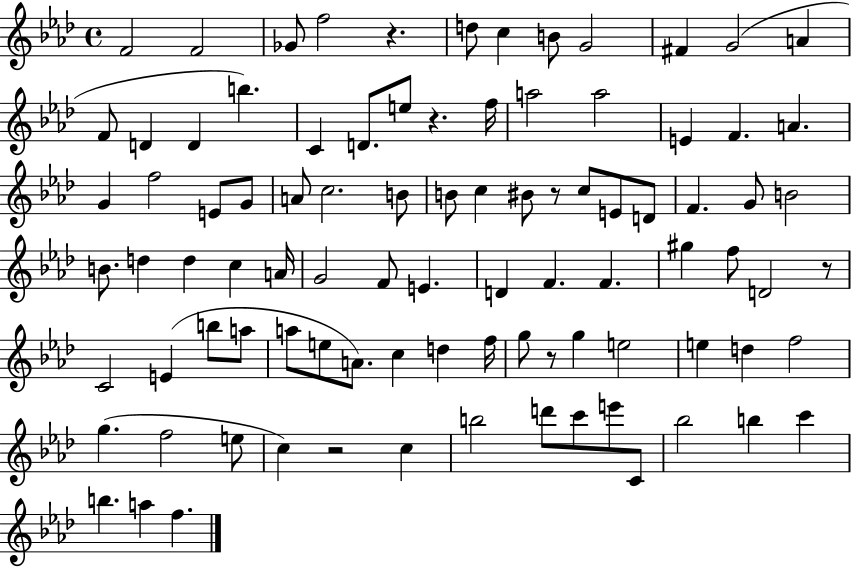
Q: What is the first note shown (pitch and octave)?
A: F4